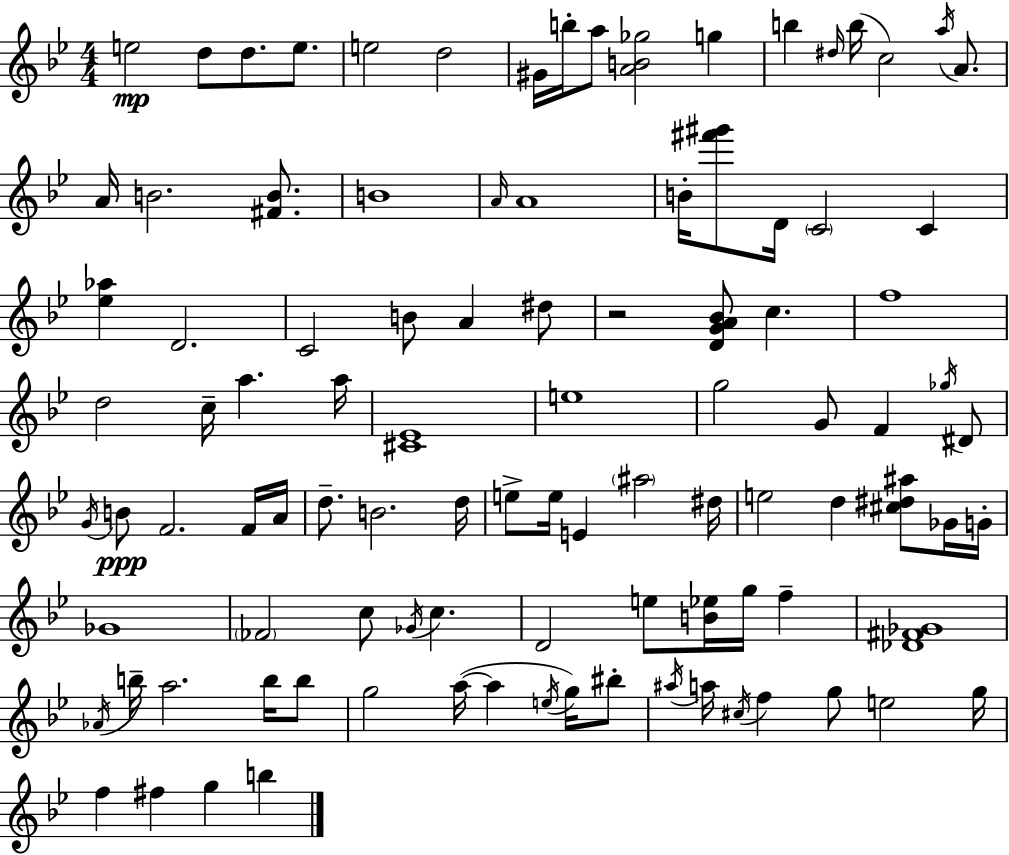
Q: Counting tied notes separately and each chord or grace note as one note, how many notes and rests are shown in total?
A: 100